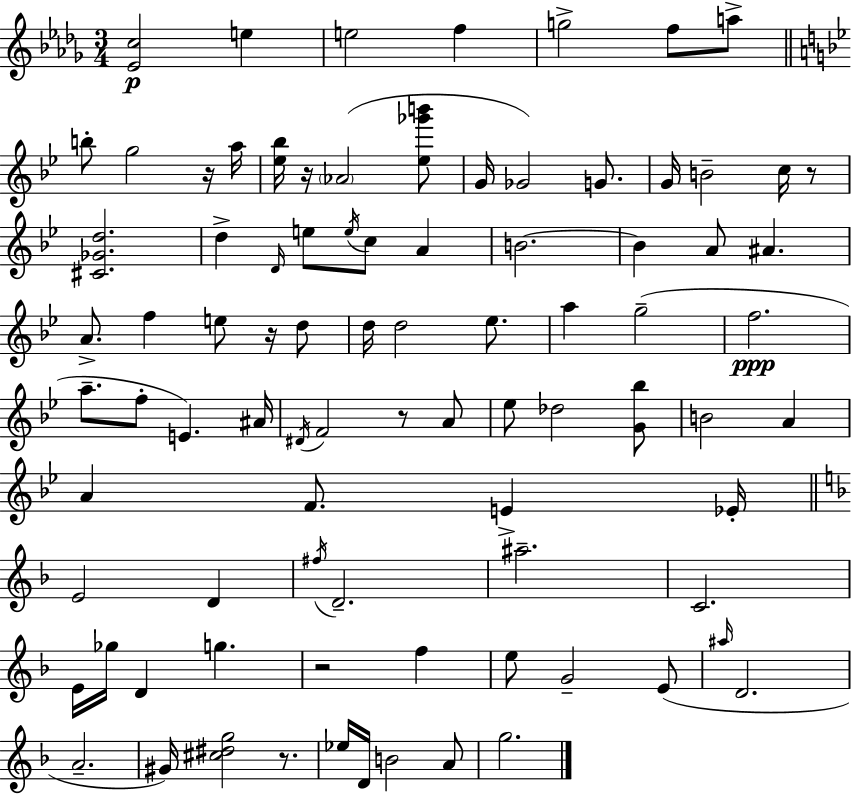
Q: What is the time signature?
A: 3/4